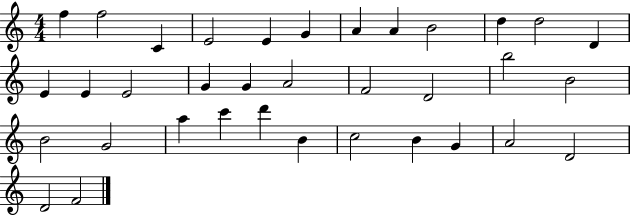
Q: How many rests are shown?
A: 0